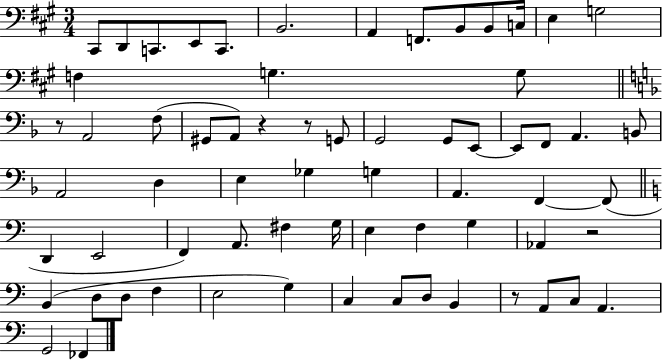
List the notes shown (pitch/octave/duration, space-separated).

C#2/e D2/e C2/e. E2/e C2/e. B2/h. A2/q F2/e. B2/e B2/e C3/s E3/q G3/h F3/q G3/q. G3/e R/e A2/h F3/e G#2/e A2/e R/q R/e G2/e G2/h G2/e E2/e E2/e F2/e A2/q. B2/e A2/h D3/q E3/q Gb3/q G3/q A2/q. F2/q F2/e D2/q E2/h F2/q A2/e. F#3/q G3/s E3/q F3/q G3/q Ab2/q R/h B2/q D3/e D3/e F3/q E3/h G3/q C3/q C3/e D3/e B2/q R/e A2/e C3/e A2/q. G2/h Fb2/q